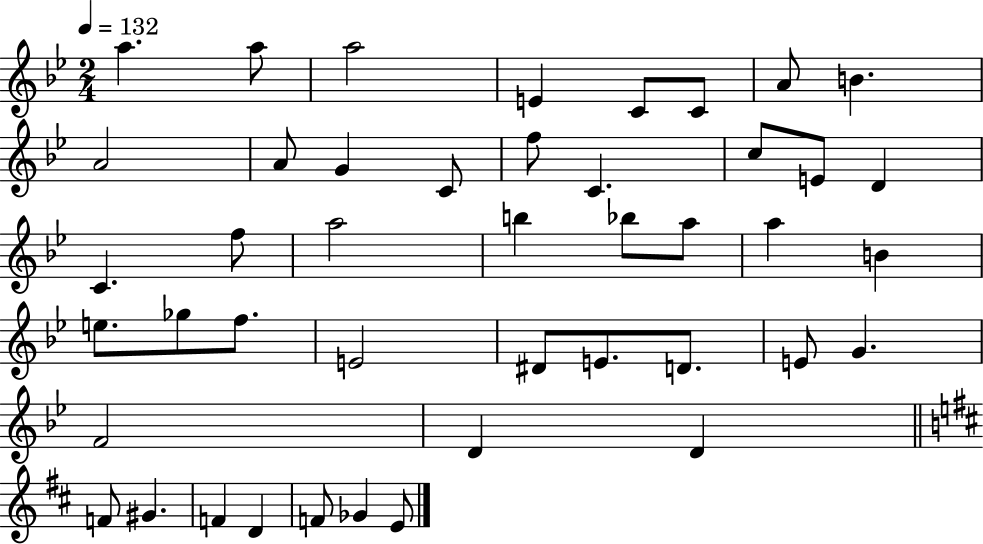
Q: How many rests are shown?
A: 0